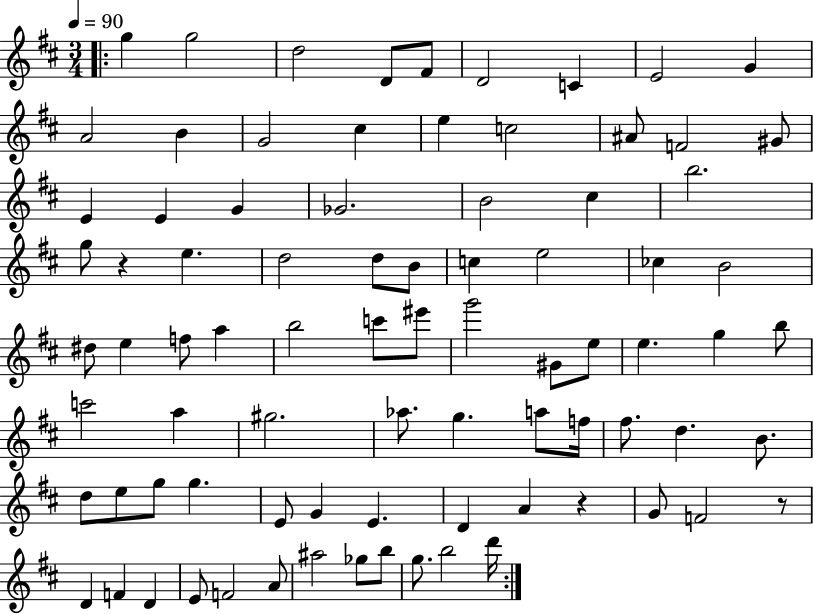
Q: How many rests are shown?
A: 3